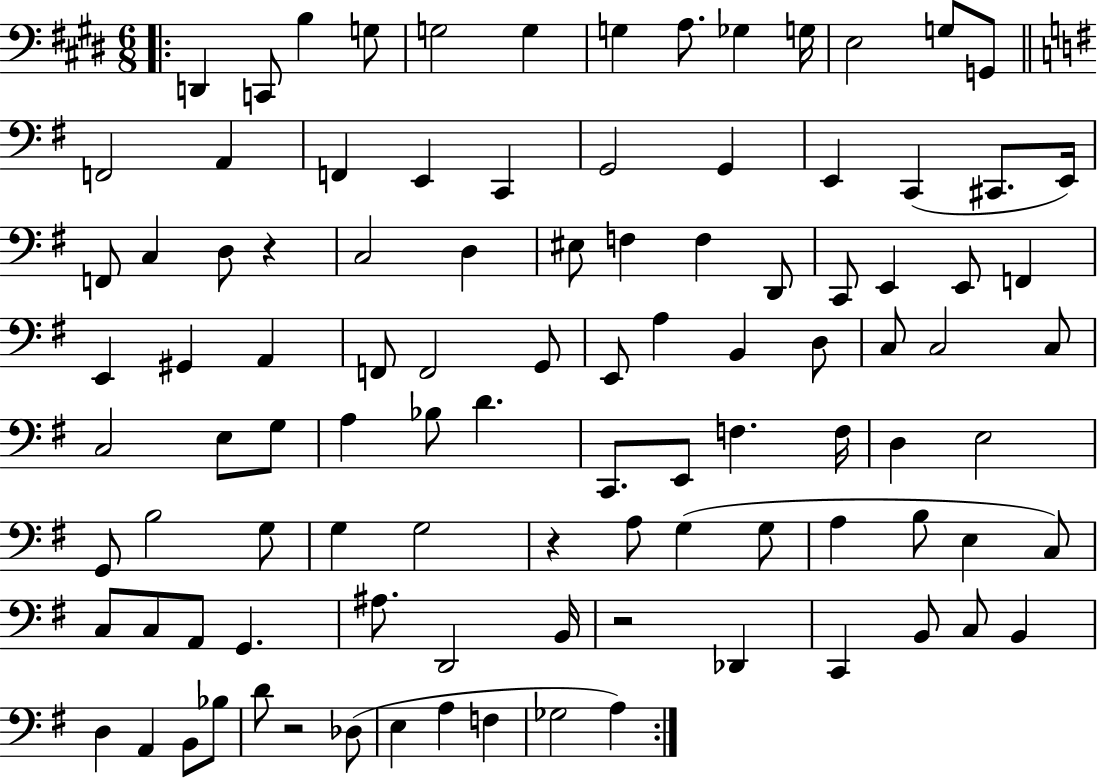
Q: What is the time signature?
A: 6/8